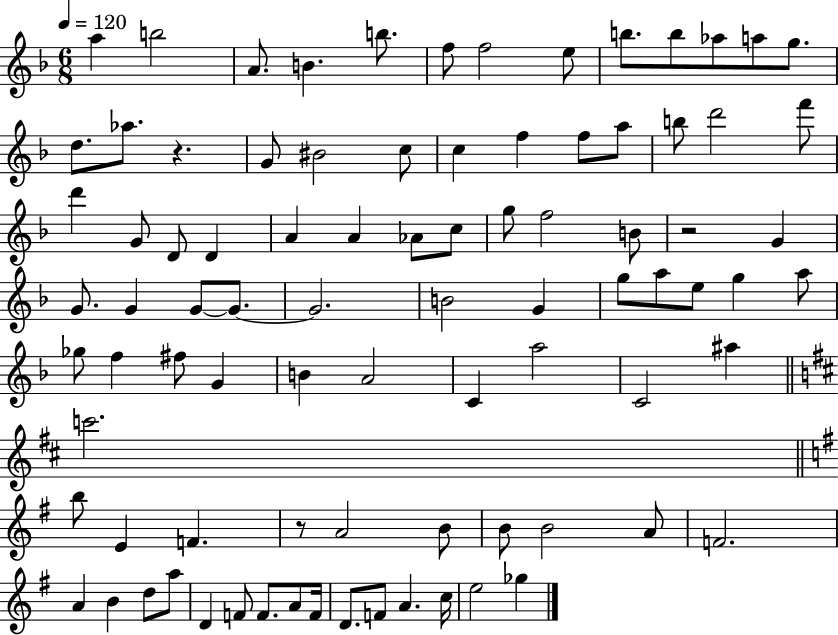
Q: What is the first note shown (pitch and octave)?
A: A5